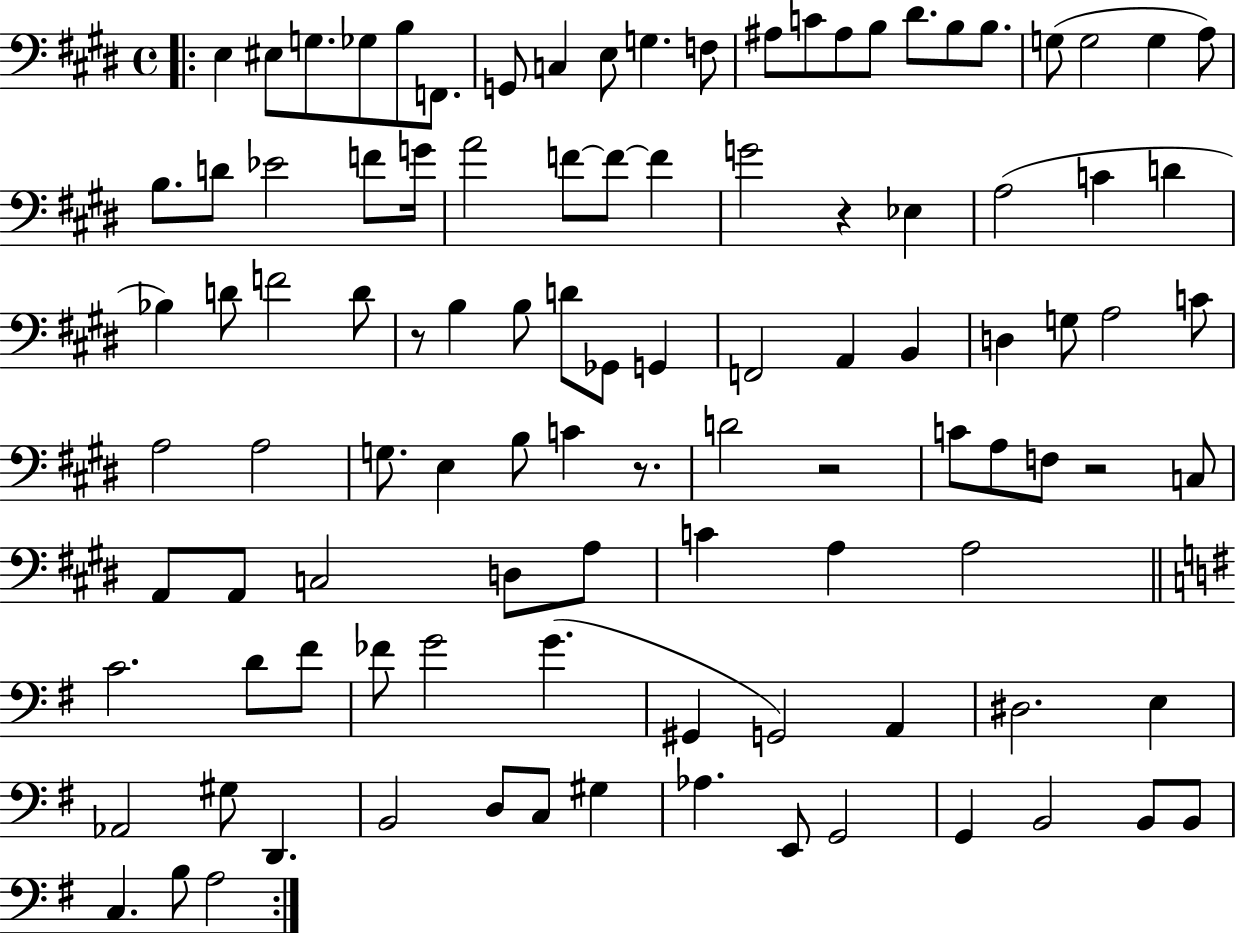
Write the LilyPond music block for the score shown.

{
  \clef bass
  \time 4/4
  \defaultTimeSignature
  \key e \major
  \repeat volta 2 { \bar ".|:" e4 eis8 g8. ges8 b8 f,8. | g,8 c4 e8 g4. f8 | ais8 c'8 ais8 b8 dis'8. b8 b8. | g8( g2 g4 a8) | \break b8. d'8 ees'2 f'8 g'16 | a'2 f'8~ f'8~ f'4 | g'2 r4 ees4 | a2( c'4 d'4 | \break bes4) d'8 f'2 d'8 | r8 b4 b8 d'8 ges,8 g,4 | f,2 a,4 b,4 | d4 g8 a2 c'8 | \break a2 a2 | g8. e4 b8 c'4 r8. | d'2 r2 | c'8 a8 f8 r2 c8 | \break a,8 a,8 c2 d8 a8 | c'4 a4 a2 | \bar "||" \break \key g \major c'2. d'8 fis'8 | fes'8 g'2 g'4.( | gis,4 g,2) a,4 | dis2. e4 | \break aes,2 gis8 d,4. | b,2 d8 c8 gis4 | aes4. e,8 g,2 | g,4 b,2 b,8 b,8 | \break c4. b8 a2 | }
}